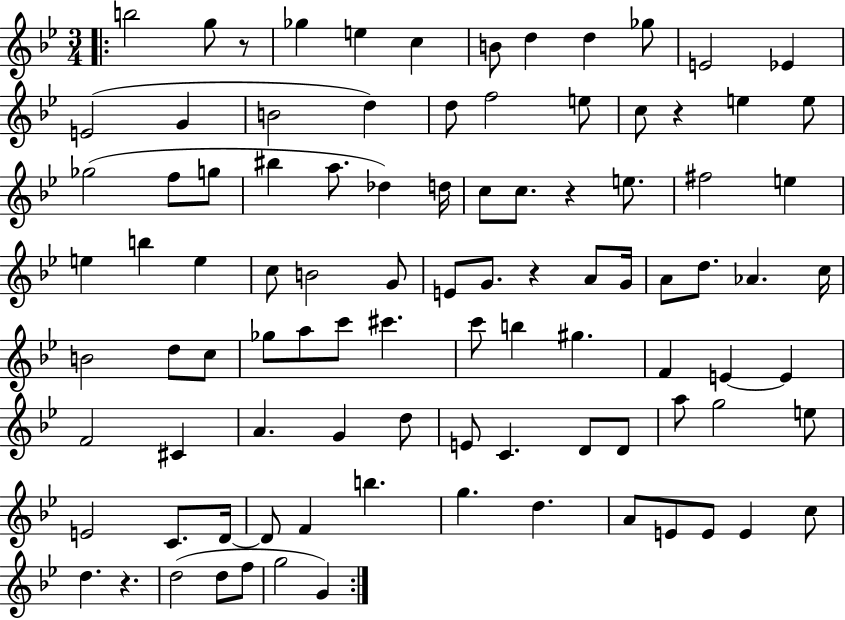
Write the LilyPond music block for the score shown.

{
  \clef treble
  \numericTimeSignature
  \time 3/4
  \key bes \major
  \repeat volta 2 { \bar ".|:" b''2 g''8 r8 | ges''4 e''4 c''4 | b'8 d''4 d''4 ges''8 | e'2 ees'4 | \break e'2( g'4 | b'2 d''4) | d''8 f''2 e''8 | c''8 r4 e''4 e''8 | \break ges''2( f''8 g''8 | bis''4 a''8. des''4) d''16 | c''8 c''8. r4 e''8. | fis''2 e''4 | \break e''4 b''4 e''4 | c''8 b'2 g'8 | e'8 g'8. r4 a'8 g'16 | a'8 d''8. aes'4. c''16 | \break b'2 d''8 c''8 | ges''8 a''8 c'''8 cis'''4. | c'''8 b''4 gis''4. | f'4 e'4~ e'4 | \break f'2 cis'4 | a'4. g'4 d''8 | e'8 c'4. d'8 d'8 | a''8 g''2 e''8 | \break e'2 c'8. d'16~ | d'8 f'4 b''4. | g''4. d''4. | a'8 e'8 e'8 e'4 c''8 | \break d''4. r4. | d''2( d''8 f''8 | g''2 g'4) | }
}